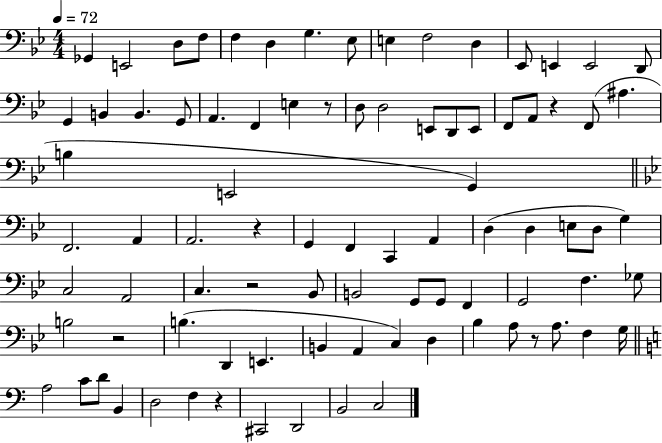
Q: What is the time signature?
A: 4/4